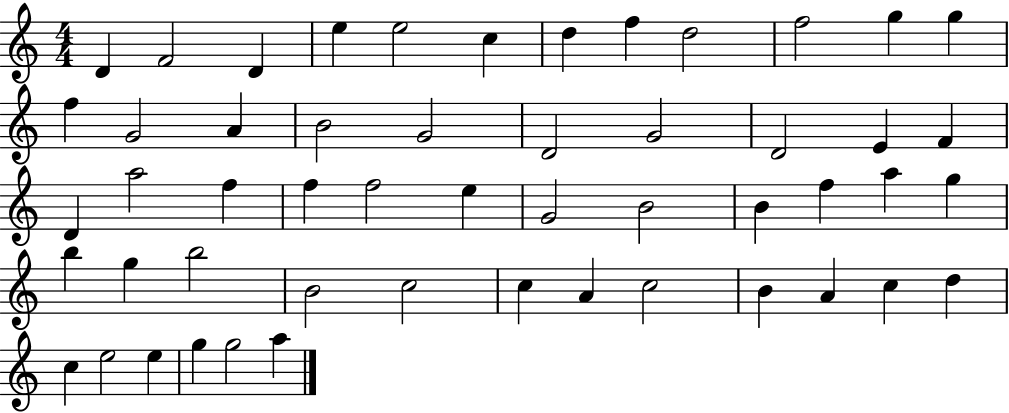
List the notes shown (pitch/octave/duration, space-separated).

D4/q F4/h D4/q E5/q E5/h C5/q D5/q F5/q D5/h F5/h G5/q G5/q F5/q G4/h A4/q B4/h G4/h D4/h G4/h D4/h E4/q F4/q D4/q A5/h F5/q F5/q F5/h E5/q G4/h B4/h B4/q F5/q A5/q G5/q B5/q G5/q B5/h B4/h C5/h C5/q A4/q C5/h B4/q A4/q C5/q D5/q C5/q E5/h E5/q G5/q G5/h A5/q